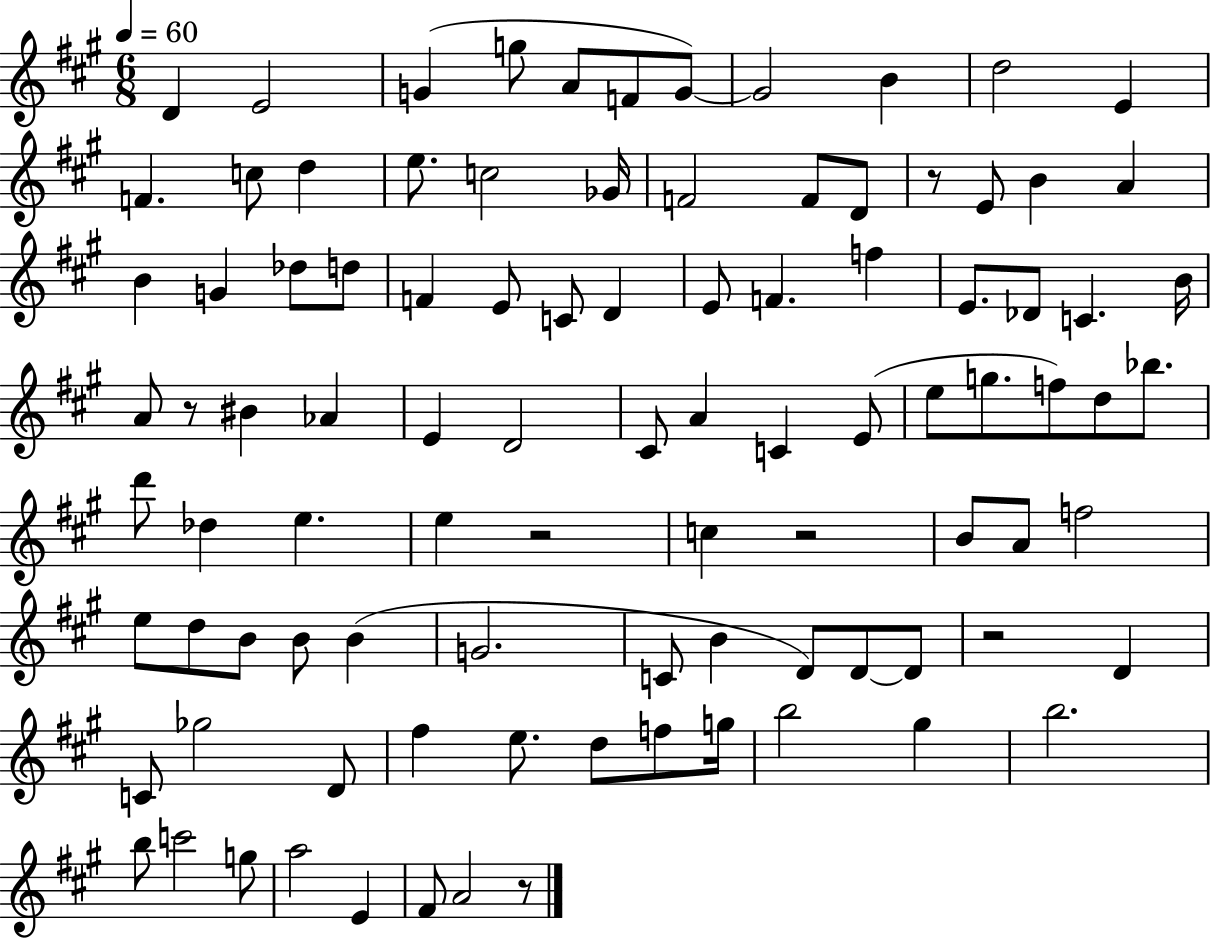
{
  \clef treble
  \numericTimeSignature
  \time 6/8
  \key a \major
  \tempo 4 = 60
  d'4 e'2 | g'4( g''8 a'8 f'8 g'8~) | g'2 b'4 | d''2 e'4 | \break f'4. c''8 d''4 | e''8. c''2 ges'16 | f'2 f'8 d'8 | r8 e'8 b'4 a'4 | \break b'4 g'4 des''8 d''8 | f'4 e'8 c'8 d'4 | e'8 f'4. f''4 | e'8. des'8 c'4. b'16 | \break a'8 r8 bis'4 aes'4 | e'4 d'2 | cis'8 a'4 c'4 e'8( | e''8 g''8. f''8) d''8 bes''8. | \break d'''8 des''4 e''4. | e''4 r2 | c''4 r2 | b'8 a'8 f''2 | \break e''8 d''8 b'8 b'8 b'4( | g'2. | c'8 b'4 d'8) d'8~ d'8 | r2 d'4 | \break c'8 ges''2 d'8 | fis''4 e''8. d''8 f''8 g''16 | b''2 gis''4 | b''2. | \break b''8 c'''2 g''8 | a''2 e'4 | fis'8 a'2 r8 | \bar "|."
}